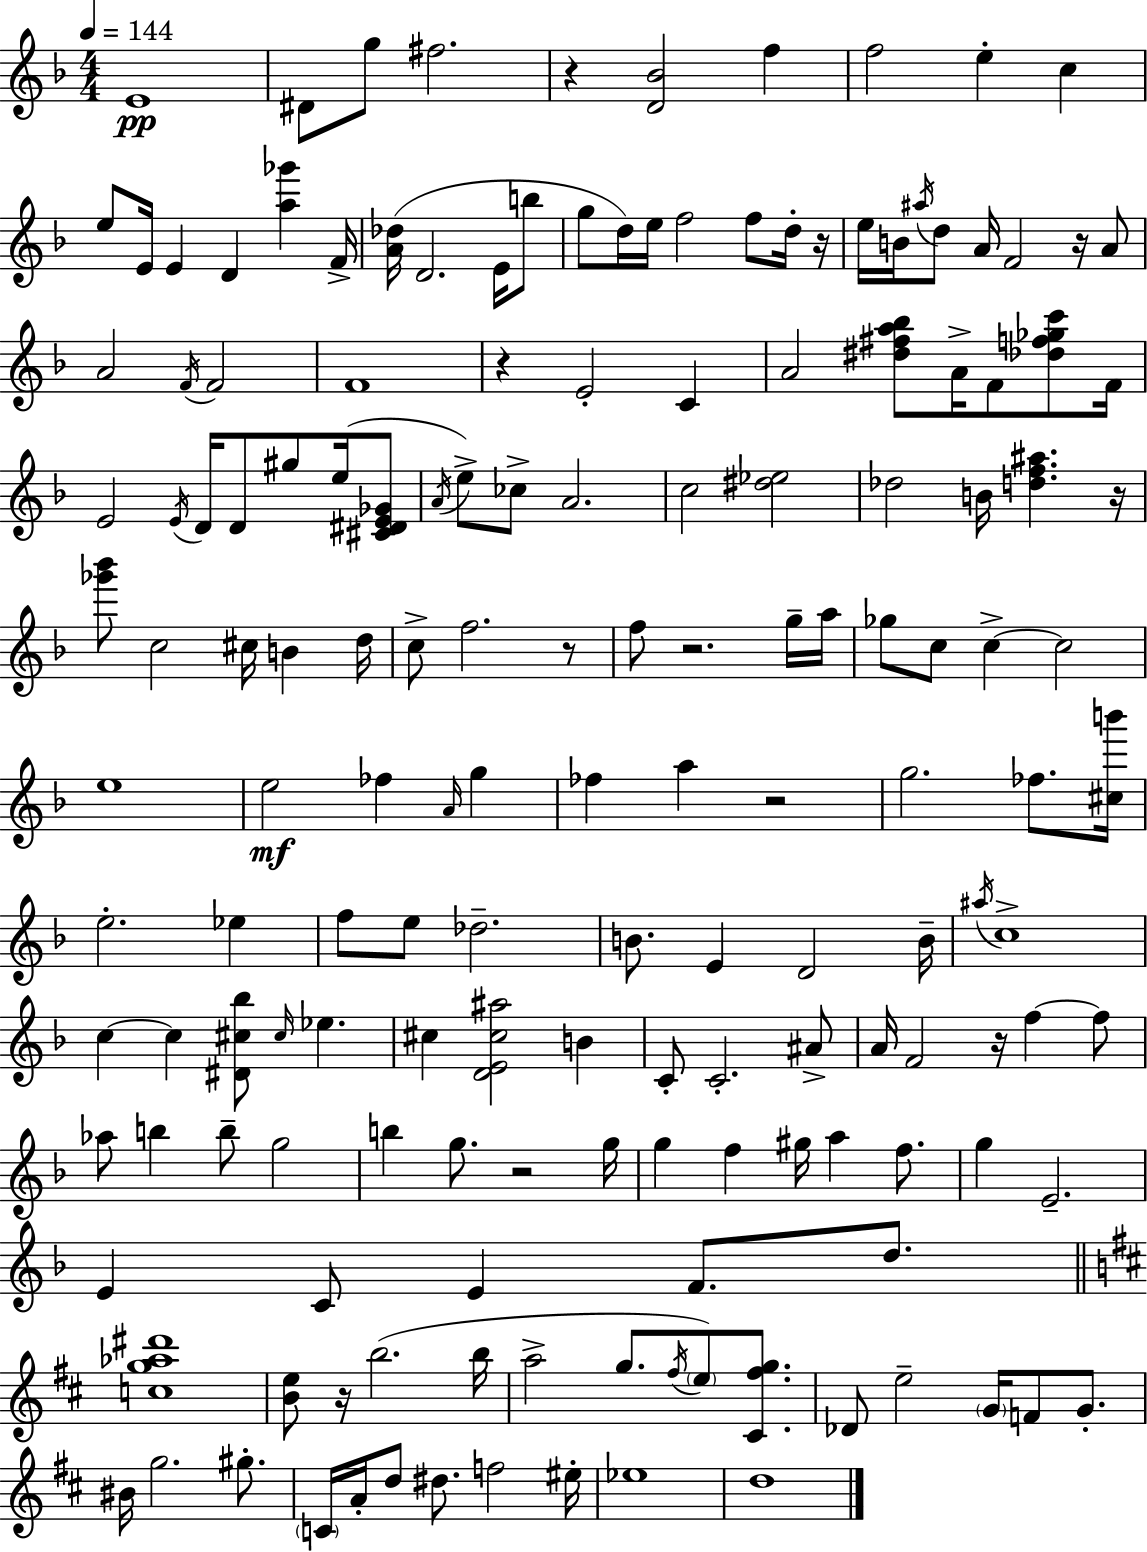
E4/w D#4/e G5/e F#5/h. R/q [D4,Bb4]/h F5/q F5/h E5/q C5/q E5/e E4/s E4/q D4/q [A5,Gb6]/q F4/s [A4,Db5]/s D4/h. E4/s B5/e G5/e D5/s E5/s F5/h F5/e D5/s R/s E5/s B4/s {A#5/s} D5/e A4/s F4/h R/s A4/e A4/h {F4/s} F4/h F4/w R/q E4/h C4/q A4/h [D#5,F#5,A5,Bb5]/e A4/s F4/e [Db5,F5,Gb5,C6]/e F4/s E4/h {E4/s} D4/s D4/e G#5/e E5/s [C#4,D#4,E4,Gb4]/e {A4/s} E5/e Cb5/e A4/h. C5/h [D#5,Eb5]/h Db5/h B4/s [D5,F5,A#5]/q. R/s [Gb6,Bb6]/e C5/h C#5/s B4/q D5/s C5/e F5/h. R/e F5/e R/h. G5/s A5/s Gb5/e C5/e C5/q C5/h E5/w E5/h Fb5/q {A4/s} G5/q Fb5/q A5/q R/h G5/h. Fb5/e. [C#5,B6]/s E5/h. Eb5/q F5/e E5/e Db5/h. B4/e. E4/q D4/h B4/s {A#5/s} C5/w C5/q C5/q [D#4,C#5,Bb5]/e {C#5/s} Eb5/q. C#5/q [D4,E4,C#5,A#5]/h B4/q C4/e C4/h. A#4/e A4/s F4/h R/s F5/q F5/e Ab5/e B5/q B5/e G5/h B5/q G5/e. R/h G5/s G5/q F5/q G#5/s A5/q F5/e. G5/q E4/h. E4/q C4/e E4/q F4/e. D5/e. [C5,G5,Ab5,D#6]/w [B4,E5]/e R/s B5/h. B5/s A5/h G5/e. {F#5/s} E5/e [C#4,F#5,G5]/e. Db4/e E5/h G4/s F4/e G4/e. B#4/s G5/h. G#5/e. C4/s A4/s D5/e D#5/e. F5/h E#5/s Eb5/w D5/w